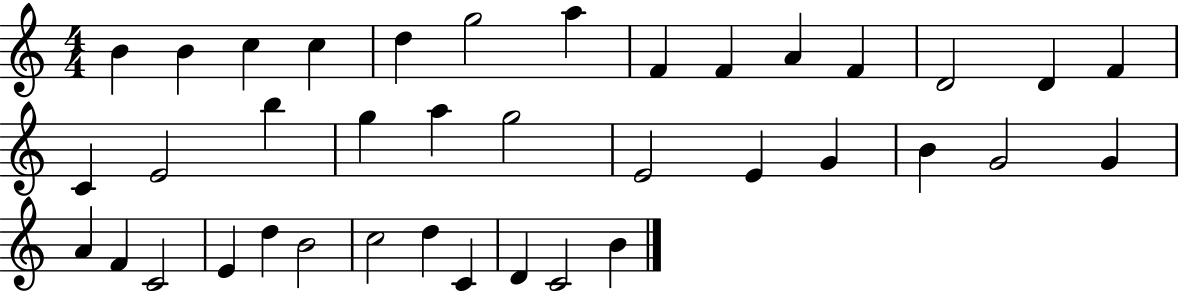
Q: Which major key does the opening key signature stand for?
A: C major